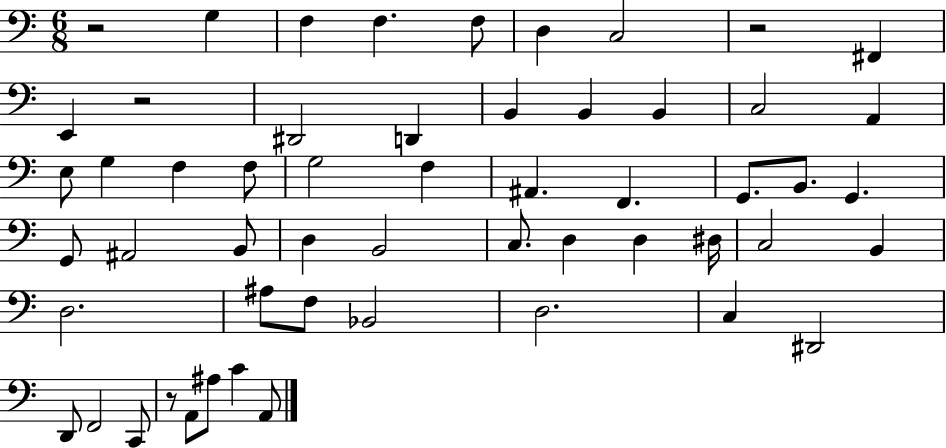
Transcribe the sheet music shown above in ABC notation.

X:1
T:
M:6/8
L:1/8
K:C clef=bass
z4 G,2 | F,2 F,3 F, | D,2 C,4 | z4 ^F,,2 |
E,,2 z4 | ^D,,4 =D,,2 | B,,2 B,,2 B,,2 | C,4 A,,2 |
E, G,2 F,2 F, | G,4 F,2 | ^A,,3 F,,3 | G,,3/2 B,,3/2 G,,3 |
G,, ^A,,4 B,, | D,2 B,,4 | C,3/2 D,2 D,2 ^D,/2 | C,4 B,,2 |
D,6 | ^A, F, _B,,4 | D,6 | C,2 ^D,,4 |
D,, F,,4 C,, | z A,, ^A, C2 =A,, |]